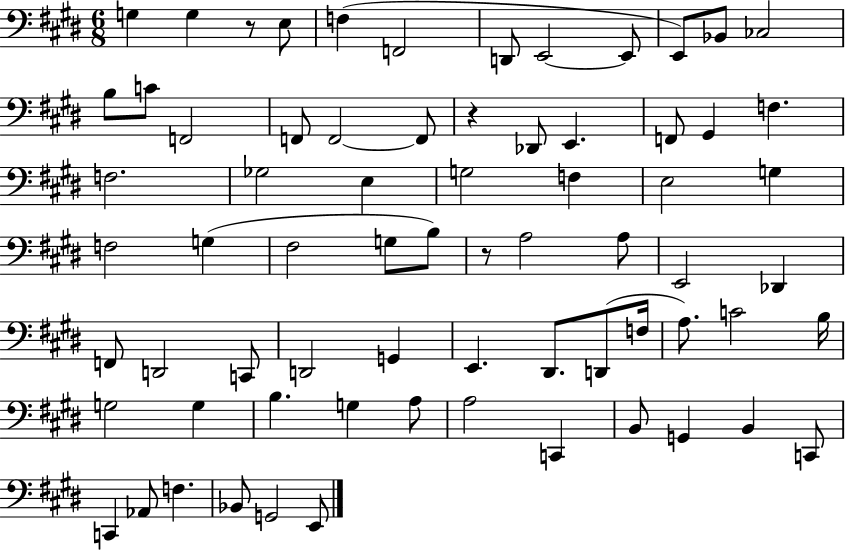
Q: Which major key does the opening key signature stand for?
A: E major